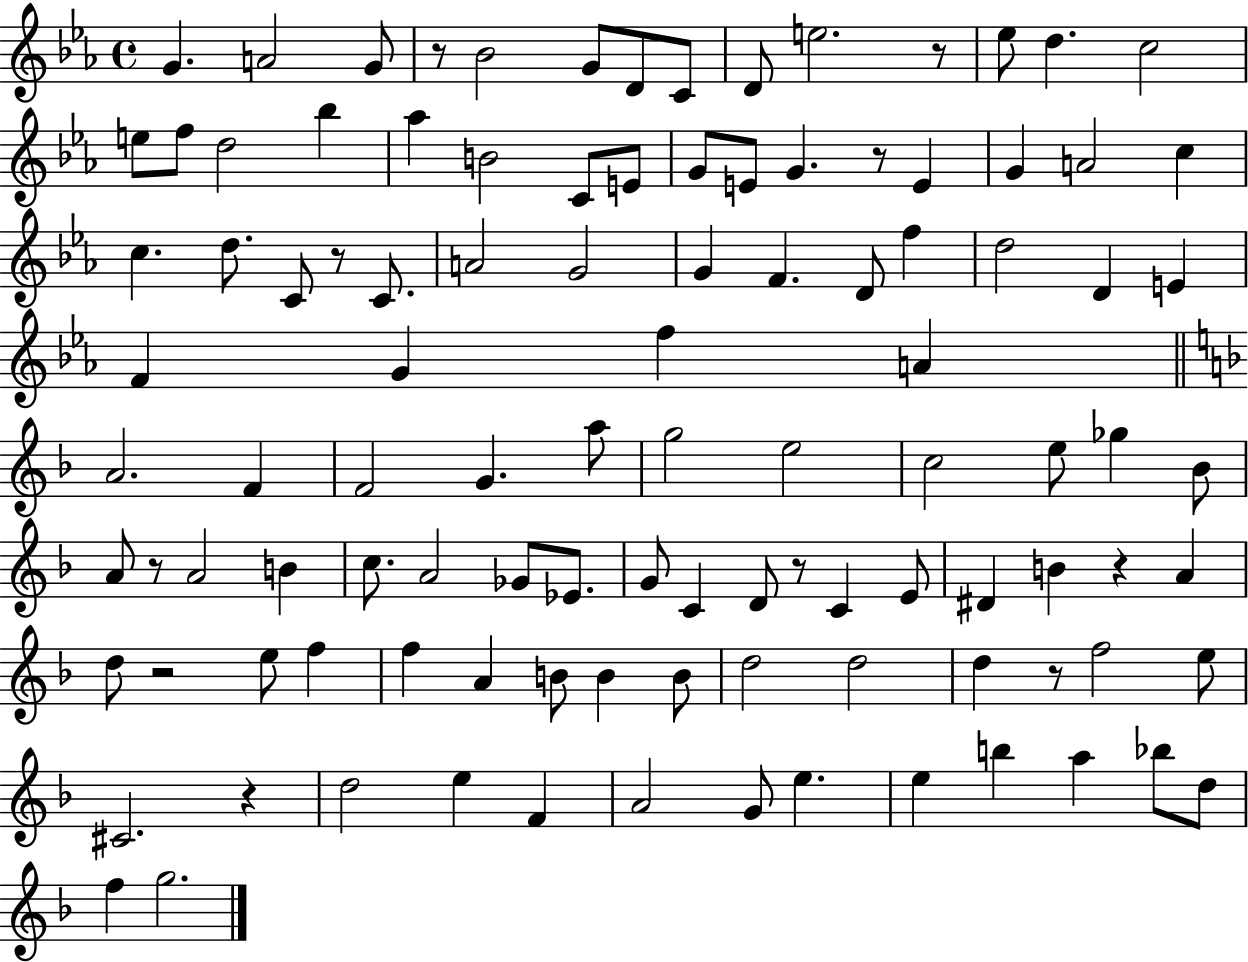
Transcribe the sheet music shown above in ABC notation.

X:1
T:
M:C
L:1/8
K:Eb
G3 =A4 G | z B4 G D C | D =e6 z | e d3 c4 |
=e f d4 b2 | a2 =B4 C =E | G =E G3 z =E2 | G2 =A4 c2 |
c3 d3/2 C z C3/2 | =A4 G4 | G2 F3 D f2 | d4 D2 =E2 |
F2 G2 f2 =A2 ||
K:F
A6 F2 | F4 G3 a | g4 e4 | c4 e _g2 B |
A z A4 =B2 | c3/2 A4 _G _E3/2 | G C2 D z C2 E | ^D2 =B2 z2 A2 |
d z4 e f2 | f2 A2 =B =B2 =B | d4 d4 | d2 z f4 e |
^C6 z2 | d4 e2 F2 | A4 G e3 | e2 =b2 a2 _b d |
f2 g6 |]